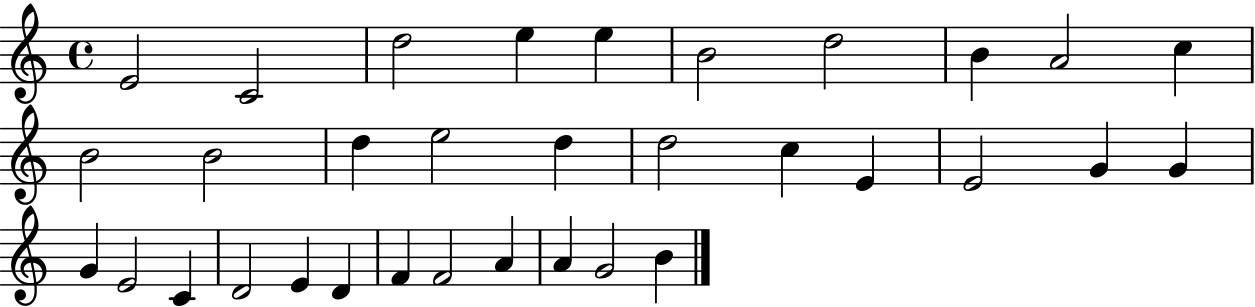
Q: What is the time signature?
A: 4/4